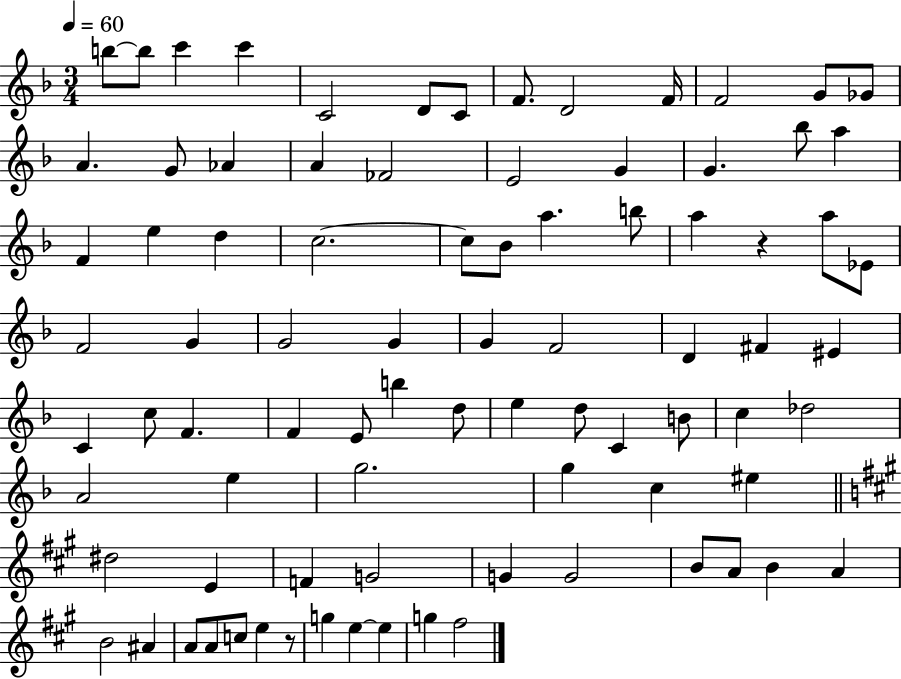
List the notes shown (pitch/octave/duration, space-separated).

B5/e B5/e C6/q C6/q C4/h D4/e C4/e F4/e. D4/h F4/s F4/h G4/e Gb4/e A4/q. G4/e Ab4/q A4/q Fb4/h E4/h G4/q G4/q. Bb5/e A5/q F4/q E5/q D5/q C5/h. C5/e Bb4/e A5/q. B5/e A5/q R/q A5/e Eb4/e F4/h G4/q G4/h G4/q G4/q F4/h D4/q F#4/q E#4/q C4/q C5/e F4/q. F4/q E4/e B5/q D5/e E5/q D5/e C4/q B4/e C5/q Db5/h A4/h E5/q G5/h. G5/q C5/q E#5/q D#5/h E4/q F4/q G4/h G4/q G4/h B4/e A4/e B4/q A4/q B4/h A#4/q A4/e A4/e C5/e E5/q R/e G5/q E5/q E5/q G5/q F#5/h